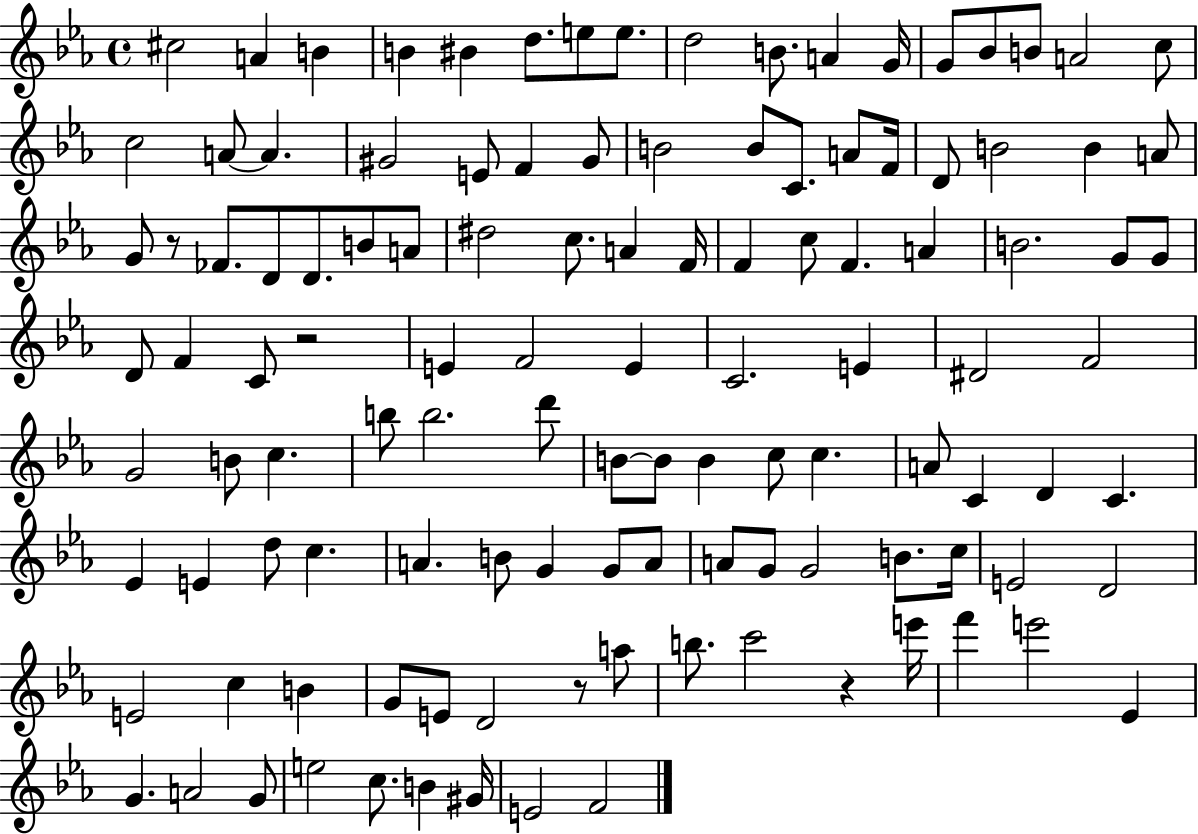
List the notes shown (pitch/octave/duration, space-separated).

C#5/h A4/q B4/q B4/q B#4/q D5/e. E5/e E5/e. D5/h B4/e. A4/q G4/s G4/e Bb4/e B4/e A4/h C5/e C5/h A4/e A4/q. G#4/h E4/e F4/q G#4/e B4/h B4/e C4/e. A4/e F4/s D4/e B4/h B4/q A4/e G4/e R/e Fb4/e. D4/e D4/e. B4/e A4/e D#5/h C5/e. A4/q F4/s F4/q C5/e F4/q. A4/q B4/h. G4/e G4/e D4/e F4/q C4/e R/h E4/q F4/h E4/q C4/h. E4/q D#4/h F4/h G4/h B4/e C5/q. B5/e B5/h. D6/e B4/e B4/e B4/q C5/e C5/q. A4/e C4/q D4/q C4/q. Eb4/q E4/q D5/e C5/q. A4/q. B4/e G4/q G4/e A4/e A4/e G4/e G4/h B4/e. C5/s E4/h D4/h E4/h C5/q B4/q G4/e E4/e D4/h R/e A5/e B5/e. C6/h R/q E6/s F6/q E6/h Eb4/q G4/q. A4/h G4/e E5/h C5/e. B4/q G#4/s E4/h F4/h